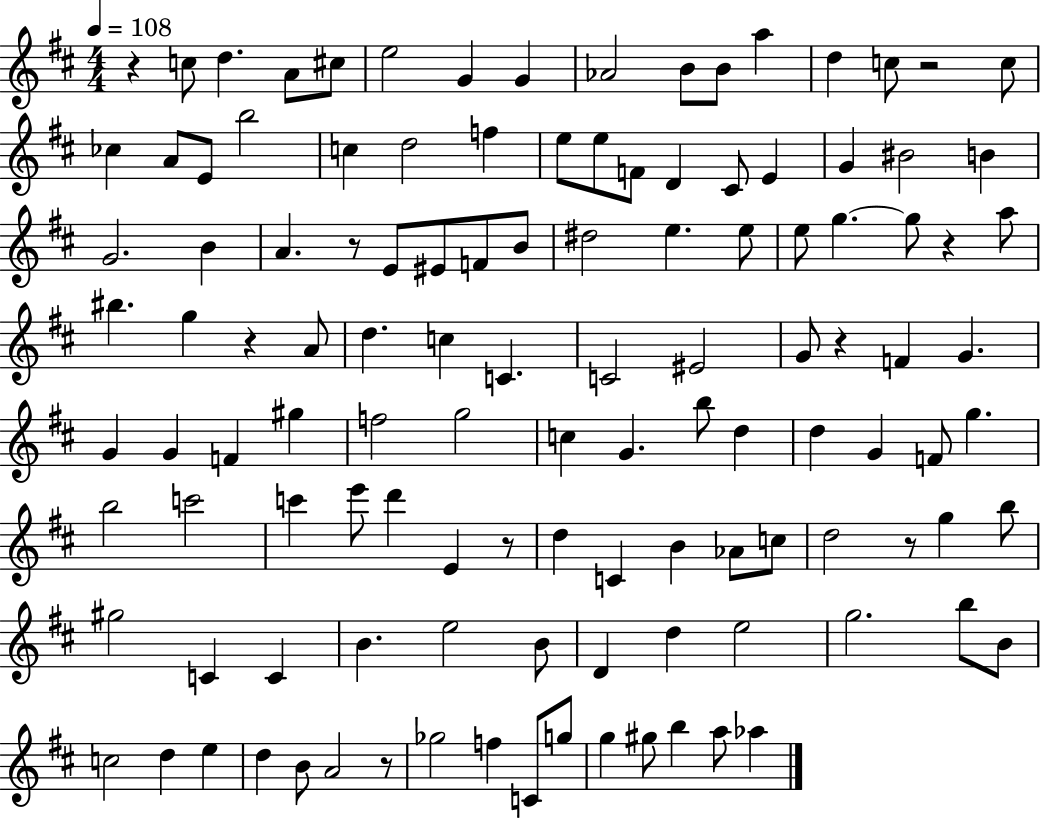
{
  \clef treble
  \numericTimeSignature
  \time 4/4
  \key d \major
  \tempo 4 = 108
  r4 c''8 d''4. a'8 cis''8 | e''2 g'4 g'4 | aes'2 b'8 b'8 a''4 | d''4 c''8 r2 c''8 | \break ces''4 a'8 e'8 b''2 | c''4 d''2 f''4 | e''8 e''8 f'8 d'4 cis'8 e'4 | g'4 bis'2 b'4 | \break g'2. b'4 | a'4. r8 e'8 eis'8 f'8 b'8 | dis''2 e''4. e''8 | e''8 g''4.~ g''8 r4 a''8 | \break bis''4. g''4 r4 a'8 | d''4. c''4 c'4. | c'2 eis'2 | g'8 r4 f'4 g'4. | \break g'4 g'4 f'4 gis''4 | f''2 g''2 | c''4 g'4. b''8 d''4 | d''4 g'4 f'8 g''4. | \break b''2 c'''2 | c'''4 e'''8 d'''4 e'4 r8 | d''4 c'4 b'4 aes'8 c''8 | d''2 r8 g''4 b''8 | \break gis''2 c'4 c'4 | b'4. e''2 b'8 | d'4 d''4 e''2 | g''2. b''8 b'8 | \break c''2 d''4 e''4 | d''4 b'8 a'2 r8 | ges''2 f''4 c'8 g''8 | g''4 gis''8 b''4 a''8 aes''4 | \break \bar "|."
}